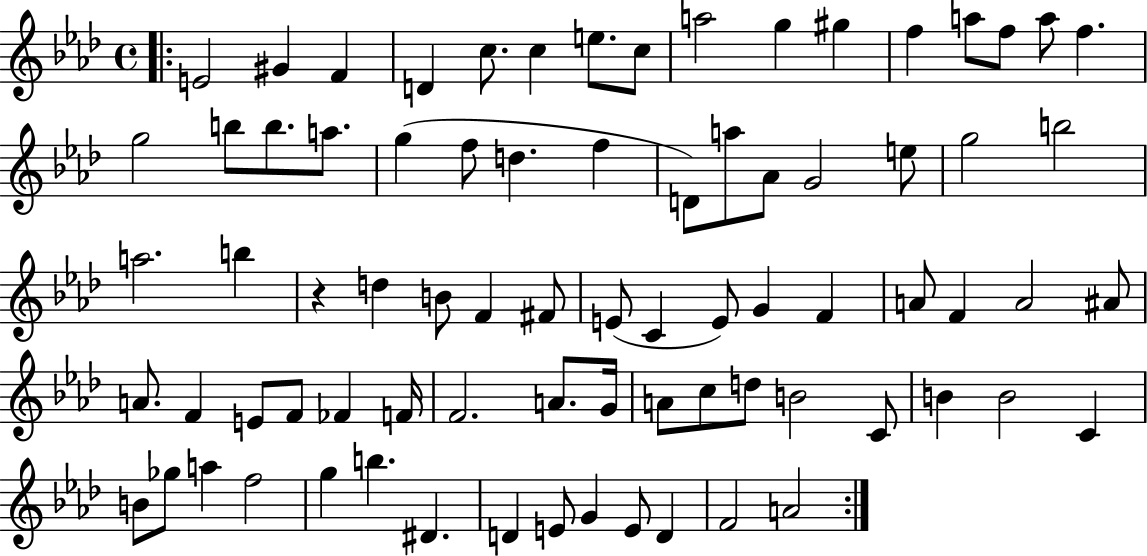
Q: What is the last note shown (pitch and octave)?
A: A4